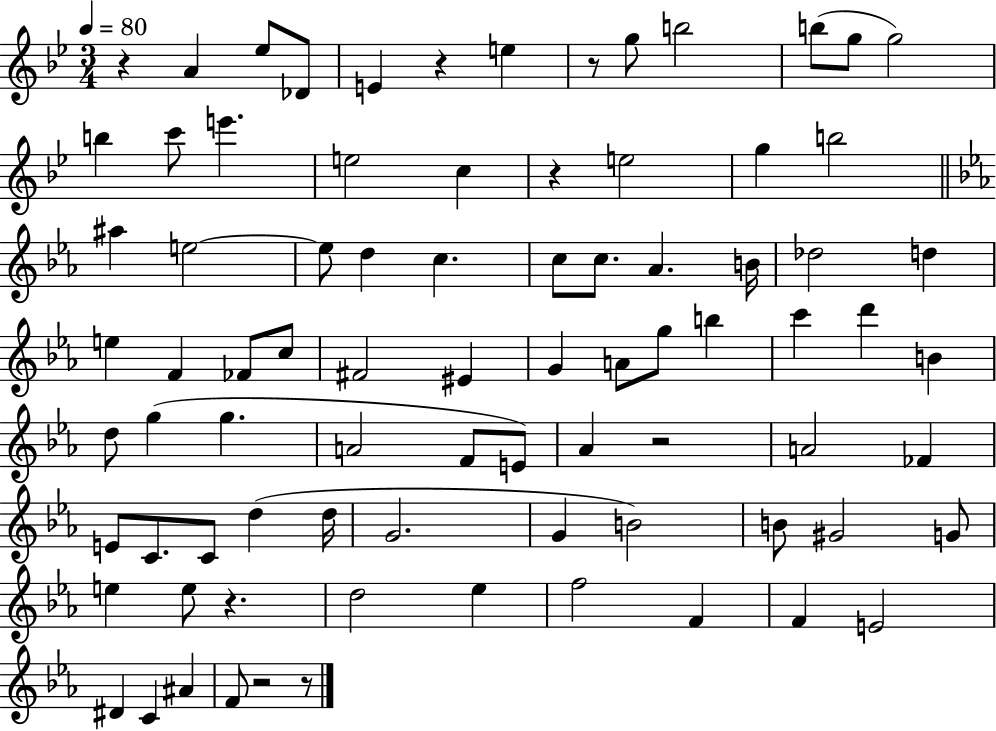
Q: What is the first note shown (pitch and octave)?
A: A4